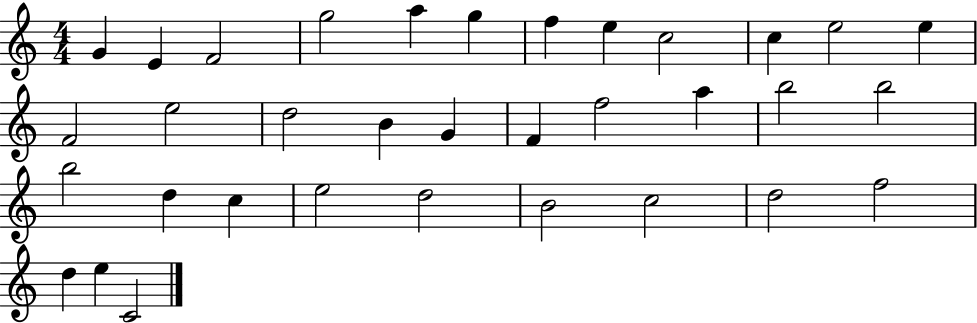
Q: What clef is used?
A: treble